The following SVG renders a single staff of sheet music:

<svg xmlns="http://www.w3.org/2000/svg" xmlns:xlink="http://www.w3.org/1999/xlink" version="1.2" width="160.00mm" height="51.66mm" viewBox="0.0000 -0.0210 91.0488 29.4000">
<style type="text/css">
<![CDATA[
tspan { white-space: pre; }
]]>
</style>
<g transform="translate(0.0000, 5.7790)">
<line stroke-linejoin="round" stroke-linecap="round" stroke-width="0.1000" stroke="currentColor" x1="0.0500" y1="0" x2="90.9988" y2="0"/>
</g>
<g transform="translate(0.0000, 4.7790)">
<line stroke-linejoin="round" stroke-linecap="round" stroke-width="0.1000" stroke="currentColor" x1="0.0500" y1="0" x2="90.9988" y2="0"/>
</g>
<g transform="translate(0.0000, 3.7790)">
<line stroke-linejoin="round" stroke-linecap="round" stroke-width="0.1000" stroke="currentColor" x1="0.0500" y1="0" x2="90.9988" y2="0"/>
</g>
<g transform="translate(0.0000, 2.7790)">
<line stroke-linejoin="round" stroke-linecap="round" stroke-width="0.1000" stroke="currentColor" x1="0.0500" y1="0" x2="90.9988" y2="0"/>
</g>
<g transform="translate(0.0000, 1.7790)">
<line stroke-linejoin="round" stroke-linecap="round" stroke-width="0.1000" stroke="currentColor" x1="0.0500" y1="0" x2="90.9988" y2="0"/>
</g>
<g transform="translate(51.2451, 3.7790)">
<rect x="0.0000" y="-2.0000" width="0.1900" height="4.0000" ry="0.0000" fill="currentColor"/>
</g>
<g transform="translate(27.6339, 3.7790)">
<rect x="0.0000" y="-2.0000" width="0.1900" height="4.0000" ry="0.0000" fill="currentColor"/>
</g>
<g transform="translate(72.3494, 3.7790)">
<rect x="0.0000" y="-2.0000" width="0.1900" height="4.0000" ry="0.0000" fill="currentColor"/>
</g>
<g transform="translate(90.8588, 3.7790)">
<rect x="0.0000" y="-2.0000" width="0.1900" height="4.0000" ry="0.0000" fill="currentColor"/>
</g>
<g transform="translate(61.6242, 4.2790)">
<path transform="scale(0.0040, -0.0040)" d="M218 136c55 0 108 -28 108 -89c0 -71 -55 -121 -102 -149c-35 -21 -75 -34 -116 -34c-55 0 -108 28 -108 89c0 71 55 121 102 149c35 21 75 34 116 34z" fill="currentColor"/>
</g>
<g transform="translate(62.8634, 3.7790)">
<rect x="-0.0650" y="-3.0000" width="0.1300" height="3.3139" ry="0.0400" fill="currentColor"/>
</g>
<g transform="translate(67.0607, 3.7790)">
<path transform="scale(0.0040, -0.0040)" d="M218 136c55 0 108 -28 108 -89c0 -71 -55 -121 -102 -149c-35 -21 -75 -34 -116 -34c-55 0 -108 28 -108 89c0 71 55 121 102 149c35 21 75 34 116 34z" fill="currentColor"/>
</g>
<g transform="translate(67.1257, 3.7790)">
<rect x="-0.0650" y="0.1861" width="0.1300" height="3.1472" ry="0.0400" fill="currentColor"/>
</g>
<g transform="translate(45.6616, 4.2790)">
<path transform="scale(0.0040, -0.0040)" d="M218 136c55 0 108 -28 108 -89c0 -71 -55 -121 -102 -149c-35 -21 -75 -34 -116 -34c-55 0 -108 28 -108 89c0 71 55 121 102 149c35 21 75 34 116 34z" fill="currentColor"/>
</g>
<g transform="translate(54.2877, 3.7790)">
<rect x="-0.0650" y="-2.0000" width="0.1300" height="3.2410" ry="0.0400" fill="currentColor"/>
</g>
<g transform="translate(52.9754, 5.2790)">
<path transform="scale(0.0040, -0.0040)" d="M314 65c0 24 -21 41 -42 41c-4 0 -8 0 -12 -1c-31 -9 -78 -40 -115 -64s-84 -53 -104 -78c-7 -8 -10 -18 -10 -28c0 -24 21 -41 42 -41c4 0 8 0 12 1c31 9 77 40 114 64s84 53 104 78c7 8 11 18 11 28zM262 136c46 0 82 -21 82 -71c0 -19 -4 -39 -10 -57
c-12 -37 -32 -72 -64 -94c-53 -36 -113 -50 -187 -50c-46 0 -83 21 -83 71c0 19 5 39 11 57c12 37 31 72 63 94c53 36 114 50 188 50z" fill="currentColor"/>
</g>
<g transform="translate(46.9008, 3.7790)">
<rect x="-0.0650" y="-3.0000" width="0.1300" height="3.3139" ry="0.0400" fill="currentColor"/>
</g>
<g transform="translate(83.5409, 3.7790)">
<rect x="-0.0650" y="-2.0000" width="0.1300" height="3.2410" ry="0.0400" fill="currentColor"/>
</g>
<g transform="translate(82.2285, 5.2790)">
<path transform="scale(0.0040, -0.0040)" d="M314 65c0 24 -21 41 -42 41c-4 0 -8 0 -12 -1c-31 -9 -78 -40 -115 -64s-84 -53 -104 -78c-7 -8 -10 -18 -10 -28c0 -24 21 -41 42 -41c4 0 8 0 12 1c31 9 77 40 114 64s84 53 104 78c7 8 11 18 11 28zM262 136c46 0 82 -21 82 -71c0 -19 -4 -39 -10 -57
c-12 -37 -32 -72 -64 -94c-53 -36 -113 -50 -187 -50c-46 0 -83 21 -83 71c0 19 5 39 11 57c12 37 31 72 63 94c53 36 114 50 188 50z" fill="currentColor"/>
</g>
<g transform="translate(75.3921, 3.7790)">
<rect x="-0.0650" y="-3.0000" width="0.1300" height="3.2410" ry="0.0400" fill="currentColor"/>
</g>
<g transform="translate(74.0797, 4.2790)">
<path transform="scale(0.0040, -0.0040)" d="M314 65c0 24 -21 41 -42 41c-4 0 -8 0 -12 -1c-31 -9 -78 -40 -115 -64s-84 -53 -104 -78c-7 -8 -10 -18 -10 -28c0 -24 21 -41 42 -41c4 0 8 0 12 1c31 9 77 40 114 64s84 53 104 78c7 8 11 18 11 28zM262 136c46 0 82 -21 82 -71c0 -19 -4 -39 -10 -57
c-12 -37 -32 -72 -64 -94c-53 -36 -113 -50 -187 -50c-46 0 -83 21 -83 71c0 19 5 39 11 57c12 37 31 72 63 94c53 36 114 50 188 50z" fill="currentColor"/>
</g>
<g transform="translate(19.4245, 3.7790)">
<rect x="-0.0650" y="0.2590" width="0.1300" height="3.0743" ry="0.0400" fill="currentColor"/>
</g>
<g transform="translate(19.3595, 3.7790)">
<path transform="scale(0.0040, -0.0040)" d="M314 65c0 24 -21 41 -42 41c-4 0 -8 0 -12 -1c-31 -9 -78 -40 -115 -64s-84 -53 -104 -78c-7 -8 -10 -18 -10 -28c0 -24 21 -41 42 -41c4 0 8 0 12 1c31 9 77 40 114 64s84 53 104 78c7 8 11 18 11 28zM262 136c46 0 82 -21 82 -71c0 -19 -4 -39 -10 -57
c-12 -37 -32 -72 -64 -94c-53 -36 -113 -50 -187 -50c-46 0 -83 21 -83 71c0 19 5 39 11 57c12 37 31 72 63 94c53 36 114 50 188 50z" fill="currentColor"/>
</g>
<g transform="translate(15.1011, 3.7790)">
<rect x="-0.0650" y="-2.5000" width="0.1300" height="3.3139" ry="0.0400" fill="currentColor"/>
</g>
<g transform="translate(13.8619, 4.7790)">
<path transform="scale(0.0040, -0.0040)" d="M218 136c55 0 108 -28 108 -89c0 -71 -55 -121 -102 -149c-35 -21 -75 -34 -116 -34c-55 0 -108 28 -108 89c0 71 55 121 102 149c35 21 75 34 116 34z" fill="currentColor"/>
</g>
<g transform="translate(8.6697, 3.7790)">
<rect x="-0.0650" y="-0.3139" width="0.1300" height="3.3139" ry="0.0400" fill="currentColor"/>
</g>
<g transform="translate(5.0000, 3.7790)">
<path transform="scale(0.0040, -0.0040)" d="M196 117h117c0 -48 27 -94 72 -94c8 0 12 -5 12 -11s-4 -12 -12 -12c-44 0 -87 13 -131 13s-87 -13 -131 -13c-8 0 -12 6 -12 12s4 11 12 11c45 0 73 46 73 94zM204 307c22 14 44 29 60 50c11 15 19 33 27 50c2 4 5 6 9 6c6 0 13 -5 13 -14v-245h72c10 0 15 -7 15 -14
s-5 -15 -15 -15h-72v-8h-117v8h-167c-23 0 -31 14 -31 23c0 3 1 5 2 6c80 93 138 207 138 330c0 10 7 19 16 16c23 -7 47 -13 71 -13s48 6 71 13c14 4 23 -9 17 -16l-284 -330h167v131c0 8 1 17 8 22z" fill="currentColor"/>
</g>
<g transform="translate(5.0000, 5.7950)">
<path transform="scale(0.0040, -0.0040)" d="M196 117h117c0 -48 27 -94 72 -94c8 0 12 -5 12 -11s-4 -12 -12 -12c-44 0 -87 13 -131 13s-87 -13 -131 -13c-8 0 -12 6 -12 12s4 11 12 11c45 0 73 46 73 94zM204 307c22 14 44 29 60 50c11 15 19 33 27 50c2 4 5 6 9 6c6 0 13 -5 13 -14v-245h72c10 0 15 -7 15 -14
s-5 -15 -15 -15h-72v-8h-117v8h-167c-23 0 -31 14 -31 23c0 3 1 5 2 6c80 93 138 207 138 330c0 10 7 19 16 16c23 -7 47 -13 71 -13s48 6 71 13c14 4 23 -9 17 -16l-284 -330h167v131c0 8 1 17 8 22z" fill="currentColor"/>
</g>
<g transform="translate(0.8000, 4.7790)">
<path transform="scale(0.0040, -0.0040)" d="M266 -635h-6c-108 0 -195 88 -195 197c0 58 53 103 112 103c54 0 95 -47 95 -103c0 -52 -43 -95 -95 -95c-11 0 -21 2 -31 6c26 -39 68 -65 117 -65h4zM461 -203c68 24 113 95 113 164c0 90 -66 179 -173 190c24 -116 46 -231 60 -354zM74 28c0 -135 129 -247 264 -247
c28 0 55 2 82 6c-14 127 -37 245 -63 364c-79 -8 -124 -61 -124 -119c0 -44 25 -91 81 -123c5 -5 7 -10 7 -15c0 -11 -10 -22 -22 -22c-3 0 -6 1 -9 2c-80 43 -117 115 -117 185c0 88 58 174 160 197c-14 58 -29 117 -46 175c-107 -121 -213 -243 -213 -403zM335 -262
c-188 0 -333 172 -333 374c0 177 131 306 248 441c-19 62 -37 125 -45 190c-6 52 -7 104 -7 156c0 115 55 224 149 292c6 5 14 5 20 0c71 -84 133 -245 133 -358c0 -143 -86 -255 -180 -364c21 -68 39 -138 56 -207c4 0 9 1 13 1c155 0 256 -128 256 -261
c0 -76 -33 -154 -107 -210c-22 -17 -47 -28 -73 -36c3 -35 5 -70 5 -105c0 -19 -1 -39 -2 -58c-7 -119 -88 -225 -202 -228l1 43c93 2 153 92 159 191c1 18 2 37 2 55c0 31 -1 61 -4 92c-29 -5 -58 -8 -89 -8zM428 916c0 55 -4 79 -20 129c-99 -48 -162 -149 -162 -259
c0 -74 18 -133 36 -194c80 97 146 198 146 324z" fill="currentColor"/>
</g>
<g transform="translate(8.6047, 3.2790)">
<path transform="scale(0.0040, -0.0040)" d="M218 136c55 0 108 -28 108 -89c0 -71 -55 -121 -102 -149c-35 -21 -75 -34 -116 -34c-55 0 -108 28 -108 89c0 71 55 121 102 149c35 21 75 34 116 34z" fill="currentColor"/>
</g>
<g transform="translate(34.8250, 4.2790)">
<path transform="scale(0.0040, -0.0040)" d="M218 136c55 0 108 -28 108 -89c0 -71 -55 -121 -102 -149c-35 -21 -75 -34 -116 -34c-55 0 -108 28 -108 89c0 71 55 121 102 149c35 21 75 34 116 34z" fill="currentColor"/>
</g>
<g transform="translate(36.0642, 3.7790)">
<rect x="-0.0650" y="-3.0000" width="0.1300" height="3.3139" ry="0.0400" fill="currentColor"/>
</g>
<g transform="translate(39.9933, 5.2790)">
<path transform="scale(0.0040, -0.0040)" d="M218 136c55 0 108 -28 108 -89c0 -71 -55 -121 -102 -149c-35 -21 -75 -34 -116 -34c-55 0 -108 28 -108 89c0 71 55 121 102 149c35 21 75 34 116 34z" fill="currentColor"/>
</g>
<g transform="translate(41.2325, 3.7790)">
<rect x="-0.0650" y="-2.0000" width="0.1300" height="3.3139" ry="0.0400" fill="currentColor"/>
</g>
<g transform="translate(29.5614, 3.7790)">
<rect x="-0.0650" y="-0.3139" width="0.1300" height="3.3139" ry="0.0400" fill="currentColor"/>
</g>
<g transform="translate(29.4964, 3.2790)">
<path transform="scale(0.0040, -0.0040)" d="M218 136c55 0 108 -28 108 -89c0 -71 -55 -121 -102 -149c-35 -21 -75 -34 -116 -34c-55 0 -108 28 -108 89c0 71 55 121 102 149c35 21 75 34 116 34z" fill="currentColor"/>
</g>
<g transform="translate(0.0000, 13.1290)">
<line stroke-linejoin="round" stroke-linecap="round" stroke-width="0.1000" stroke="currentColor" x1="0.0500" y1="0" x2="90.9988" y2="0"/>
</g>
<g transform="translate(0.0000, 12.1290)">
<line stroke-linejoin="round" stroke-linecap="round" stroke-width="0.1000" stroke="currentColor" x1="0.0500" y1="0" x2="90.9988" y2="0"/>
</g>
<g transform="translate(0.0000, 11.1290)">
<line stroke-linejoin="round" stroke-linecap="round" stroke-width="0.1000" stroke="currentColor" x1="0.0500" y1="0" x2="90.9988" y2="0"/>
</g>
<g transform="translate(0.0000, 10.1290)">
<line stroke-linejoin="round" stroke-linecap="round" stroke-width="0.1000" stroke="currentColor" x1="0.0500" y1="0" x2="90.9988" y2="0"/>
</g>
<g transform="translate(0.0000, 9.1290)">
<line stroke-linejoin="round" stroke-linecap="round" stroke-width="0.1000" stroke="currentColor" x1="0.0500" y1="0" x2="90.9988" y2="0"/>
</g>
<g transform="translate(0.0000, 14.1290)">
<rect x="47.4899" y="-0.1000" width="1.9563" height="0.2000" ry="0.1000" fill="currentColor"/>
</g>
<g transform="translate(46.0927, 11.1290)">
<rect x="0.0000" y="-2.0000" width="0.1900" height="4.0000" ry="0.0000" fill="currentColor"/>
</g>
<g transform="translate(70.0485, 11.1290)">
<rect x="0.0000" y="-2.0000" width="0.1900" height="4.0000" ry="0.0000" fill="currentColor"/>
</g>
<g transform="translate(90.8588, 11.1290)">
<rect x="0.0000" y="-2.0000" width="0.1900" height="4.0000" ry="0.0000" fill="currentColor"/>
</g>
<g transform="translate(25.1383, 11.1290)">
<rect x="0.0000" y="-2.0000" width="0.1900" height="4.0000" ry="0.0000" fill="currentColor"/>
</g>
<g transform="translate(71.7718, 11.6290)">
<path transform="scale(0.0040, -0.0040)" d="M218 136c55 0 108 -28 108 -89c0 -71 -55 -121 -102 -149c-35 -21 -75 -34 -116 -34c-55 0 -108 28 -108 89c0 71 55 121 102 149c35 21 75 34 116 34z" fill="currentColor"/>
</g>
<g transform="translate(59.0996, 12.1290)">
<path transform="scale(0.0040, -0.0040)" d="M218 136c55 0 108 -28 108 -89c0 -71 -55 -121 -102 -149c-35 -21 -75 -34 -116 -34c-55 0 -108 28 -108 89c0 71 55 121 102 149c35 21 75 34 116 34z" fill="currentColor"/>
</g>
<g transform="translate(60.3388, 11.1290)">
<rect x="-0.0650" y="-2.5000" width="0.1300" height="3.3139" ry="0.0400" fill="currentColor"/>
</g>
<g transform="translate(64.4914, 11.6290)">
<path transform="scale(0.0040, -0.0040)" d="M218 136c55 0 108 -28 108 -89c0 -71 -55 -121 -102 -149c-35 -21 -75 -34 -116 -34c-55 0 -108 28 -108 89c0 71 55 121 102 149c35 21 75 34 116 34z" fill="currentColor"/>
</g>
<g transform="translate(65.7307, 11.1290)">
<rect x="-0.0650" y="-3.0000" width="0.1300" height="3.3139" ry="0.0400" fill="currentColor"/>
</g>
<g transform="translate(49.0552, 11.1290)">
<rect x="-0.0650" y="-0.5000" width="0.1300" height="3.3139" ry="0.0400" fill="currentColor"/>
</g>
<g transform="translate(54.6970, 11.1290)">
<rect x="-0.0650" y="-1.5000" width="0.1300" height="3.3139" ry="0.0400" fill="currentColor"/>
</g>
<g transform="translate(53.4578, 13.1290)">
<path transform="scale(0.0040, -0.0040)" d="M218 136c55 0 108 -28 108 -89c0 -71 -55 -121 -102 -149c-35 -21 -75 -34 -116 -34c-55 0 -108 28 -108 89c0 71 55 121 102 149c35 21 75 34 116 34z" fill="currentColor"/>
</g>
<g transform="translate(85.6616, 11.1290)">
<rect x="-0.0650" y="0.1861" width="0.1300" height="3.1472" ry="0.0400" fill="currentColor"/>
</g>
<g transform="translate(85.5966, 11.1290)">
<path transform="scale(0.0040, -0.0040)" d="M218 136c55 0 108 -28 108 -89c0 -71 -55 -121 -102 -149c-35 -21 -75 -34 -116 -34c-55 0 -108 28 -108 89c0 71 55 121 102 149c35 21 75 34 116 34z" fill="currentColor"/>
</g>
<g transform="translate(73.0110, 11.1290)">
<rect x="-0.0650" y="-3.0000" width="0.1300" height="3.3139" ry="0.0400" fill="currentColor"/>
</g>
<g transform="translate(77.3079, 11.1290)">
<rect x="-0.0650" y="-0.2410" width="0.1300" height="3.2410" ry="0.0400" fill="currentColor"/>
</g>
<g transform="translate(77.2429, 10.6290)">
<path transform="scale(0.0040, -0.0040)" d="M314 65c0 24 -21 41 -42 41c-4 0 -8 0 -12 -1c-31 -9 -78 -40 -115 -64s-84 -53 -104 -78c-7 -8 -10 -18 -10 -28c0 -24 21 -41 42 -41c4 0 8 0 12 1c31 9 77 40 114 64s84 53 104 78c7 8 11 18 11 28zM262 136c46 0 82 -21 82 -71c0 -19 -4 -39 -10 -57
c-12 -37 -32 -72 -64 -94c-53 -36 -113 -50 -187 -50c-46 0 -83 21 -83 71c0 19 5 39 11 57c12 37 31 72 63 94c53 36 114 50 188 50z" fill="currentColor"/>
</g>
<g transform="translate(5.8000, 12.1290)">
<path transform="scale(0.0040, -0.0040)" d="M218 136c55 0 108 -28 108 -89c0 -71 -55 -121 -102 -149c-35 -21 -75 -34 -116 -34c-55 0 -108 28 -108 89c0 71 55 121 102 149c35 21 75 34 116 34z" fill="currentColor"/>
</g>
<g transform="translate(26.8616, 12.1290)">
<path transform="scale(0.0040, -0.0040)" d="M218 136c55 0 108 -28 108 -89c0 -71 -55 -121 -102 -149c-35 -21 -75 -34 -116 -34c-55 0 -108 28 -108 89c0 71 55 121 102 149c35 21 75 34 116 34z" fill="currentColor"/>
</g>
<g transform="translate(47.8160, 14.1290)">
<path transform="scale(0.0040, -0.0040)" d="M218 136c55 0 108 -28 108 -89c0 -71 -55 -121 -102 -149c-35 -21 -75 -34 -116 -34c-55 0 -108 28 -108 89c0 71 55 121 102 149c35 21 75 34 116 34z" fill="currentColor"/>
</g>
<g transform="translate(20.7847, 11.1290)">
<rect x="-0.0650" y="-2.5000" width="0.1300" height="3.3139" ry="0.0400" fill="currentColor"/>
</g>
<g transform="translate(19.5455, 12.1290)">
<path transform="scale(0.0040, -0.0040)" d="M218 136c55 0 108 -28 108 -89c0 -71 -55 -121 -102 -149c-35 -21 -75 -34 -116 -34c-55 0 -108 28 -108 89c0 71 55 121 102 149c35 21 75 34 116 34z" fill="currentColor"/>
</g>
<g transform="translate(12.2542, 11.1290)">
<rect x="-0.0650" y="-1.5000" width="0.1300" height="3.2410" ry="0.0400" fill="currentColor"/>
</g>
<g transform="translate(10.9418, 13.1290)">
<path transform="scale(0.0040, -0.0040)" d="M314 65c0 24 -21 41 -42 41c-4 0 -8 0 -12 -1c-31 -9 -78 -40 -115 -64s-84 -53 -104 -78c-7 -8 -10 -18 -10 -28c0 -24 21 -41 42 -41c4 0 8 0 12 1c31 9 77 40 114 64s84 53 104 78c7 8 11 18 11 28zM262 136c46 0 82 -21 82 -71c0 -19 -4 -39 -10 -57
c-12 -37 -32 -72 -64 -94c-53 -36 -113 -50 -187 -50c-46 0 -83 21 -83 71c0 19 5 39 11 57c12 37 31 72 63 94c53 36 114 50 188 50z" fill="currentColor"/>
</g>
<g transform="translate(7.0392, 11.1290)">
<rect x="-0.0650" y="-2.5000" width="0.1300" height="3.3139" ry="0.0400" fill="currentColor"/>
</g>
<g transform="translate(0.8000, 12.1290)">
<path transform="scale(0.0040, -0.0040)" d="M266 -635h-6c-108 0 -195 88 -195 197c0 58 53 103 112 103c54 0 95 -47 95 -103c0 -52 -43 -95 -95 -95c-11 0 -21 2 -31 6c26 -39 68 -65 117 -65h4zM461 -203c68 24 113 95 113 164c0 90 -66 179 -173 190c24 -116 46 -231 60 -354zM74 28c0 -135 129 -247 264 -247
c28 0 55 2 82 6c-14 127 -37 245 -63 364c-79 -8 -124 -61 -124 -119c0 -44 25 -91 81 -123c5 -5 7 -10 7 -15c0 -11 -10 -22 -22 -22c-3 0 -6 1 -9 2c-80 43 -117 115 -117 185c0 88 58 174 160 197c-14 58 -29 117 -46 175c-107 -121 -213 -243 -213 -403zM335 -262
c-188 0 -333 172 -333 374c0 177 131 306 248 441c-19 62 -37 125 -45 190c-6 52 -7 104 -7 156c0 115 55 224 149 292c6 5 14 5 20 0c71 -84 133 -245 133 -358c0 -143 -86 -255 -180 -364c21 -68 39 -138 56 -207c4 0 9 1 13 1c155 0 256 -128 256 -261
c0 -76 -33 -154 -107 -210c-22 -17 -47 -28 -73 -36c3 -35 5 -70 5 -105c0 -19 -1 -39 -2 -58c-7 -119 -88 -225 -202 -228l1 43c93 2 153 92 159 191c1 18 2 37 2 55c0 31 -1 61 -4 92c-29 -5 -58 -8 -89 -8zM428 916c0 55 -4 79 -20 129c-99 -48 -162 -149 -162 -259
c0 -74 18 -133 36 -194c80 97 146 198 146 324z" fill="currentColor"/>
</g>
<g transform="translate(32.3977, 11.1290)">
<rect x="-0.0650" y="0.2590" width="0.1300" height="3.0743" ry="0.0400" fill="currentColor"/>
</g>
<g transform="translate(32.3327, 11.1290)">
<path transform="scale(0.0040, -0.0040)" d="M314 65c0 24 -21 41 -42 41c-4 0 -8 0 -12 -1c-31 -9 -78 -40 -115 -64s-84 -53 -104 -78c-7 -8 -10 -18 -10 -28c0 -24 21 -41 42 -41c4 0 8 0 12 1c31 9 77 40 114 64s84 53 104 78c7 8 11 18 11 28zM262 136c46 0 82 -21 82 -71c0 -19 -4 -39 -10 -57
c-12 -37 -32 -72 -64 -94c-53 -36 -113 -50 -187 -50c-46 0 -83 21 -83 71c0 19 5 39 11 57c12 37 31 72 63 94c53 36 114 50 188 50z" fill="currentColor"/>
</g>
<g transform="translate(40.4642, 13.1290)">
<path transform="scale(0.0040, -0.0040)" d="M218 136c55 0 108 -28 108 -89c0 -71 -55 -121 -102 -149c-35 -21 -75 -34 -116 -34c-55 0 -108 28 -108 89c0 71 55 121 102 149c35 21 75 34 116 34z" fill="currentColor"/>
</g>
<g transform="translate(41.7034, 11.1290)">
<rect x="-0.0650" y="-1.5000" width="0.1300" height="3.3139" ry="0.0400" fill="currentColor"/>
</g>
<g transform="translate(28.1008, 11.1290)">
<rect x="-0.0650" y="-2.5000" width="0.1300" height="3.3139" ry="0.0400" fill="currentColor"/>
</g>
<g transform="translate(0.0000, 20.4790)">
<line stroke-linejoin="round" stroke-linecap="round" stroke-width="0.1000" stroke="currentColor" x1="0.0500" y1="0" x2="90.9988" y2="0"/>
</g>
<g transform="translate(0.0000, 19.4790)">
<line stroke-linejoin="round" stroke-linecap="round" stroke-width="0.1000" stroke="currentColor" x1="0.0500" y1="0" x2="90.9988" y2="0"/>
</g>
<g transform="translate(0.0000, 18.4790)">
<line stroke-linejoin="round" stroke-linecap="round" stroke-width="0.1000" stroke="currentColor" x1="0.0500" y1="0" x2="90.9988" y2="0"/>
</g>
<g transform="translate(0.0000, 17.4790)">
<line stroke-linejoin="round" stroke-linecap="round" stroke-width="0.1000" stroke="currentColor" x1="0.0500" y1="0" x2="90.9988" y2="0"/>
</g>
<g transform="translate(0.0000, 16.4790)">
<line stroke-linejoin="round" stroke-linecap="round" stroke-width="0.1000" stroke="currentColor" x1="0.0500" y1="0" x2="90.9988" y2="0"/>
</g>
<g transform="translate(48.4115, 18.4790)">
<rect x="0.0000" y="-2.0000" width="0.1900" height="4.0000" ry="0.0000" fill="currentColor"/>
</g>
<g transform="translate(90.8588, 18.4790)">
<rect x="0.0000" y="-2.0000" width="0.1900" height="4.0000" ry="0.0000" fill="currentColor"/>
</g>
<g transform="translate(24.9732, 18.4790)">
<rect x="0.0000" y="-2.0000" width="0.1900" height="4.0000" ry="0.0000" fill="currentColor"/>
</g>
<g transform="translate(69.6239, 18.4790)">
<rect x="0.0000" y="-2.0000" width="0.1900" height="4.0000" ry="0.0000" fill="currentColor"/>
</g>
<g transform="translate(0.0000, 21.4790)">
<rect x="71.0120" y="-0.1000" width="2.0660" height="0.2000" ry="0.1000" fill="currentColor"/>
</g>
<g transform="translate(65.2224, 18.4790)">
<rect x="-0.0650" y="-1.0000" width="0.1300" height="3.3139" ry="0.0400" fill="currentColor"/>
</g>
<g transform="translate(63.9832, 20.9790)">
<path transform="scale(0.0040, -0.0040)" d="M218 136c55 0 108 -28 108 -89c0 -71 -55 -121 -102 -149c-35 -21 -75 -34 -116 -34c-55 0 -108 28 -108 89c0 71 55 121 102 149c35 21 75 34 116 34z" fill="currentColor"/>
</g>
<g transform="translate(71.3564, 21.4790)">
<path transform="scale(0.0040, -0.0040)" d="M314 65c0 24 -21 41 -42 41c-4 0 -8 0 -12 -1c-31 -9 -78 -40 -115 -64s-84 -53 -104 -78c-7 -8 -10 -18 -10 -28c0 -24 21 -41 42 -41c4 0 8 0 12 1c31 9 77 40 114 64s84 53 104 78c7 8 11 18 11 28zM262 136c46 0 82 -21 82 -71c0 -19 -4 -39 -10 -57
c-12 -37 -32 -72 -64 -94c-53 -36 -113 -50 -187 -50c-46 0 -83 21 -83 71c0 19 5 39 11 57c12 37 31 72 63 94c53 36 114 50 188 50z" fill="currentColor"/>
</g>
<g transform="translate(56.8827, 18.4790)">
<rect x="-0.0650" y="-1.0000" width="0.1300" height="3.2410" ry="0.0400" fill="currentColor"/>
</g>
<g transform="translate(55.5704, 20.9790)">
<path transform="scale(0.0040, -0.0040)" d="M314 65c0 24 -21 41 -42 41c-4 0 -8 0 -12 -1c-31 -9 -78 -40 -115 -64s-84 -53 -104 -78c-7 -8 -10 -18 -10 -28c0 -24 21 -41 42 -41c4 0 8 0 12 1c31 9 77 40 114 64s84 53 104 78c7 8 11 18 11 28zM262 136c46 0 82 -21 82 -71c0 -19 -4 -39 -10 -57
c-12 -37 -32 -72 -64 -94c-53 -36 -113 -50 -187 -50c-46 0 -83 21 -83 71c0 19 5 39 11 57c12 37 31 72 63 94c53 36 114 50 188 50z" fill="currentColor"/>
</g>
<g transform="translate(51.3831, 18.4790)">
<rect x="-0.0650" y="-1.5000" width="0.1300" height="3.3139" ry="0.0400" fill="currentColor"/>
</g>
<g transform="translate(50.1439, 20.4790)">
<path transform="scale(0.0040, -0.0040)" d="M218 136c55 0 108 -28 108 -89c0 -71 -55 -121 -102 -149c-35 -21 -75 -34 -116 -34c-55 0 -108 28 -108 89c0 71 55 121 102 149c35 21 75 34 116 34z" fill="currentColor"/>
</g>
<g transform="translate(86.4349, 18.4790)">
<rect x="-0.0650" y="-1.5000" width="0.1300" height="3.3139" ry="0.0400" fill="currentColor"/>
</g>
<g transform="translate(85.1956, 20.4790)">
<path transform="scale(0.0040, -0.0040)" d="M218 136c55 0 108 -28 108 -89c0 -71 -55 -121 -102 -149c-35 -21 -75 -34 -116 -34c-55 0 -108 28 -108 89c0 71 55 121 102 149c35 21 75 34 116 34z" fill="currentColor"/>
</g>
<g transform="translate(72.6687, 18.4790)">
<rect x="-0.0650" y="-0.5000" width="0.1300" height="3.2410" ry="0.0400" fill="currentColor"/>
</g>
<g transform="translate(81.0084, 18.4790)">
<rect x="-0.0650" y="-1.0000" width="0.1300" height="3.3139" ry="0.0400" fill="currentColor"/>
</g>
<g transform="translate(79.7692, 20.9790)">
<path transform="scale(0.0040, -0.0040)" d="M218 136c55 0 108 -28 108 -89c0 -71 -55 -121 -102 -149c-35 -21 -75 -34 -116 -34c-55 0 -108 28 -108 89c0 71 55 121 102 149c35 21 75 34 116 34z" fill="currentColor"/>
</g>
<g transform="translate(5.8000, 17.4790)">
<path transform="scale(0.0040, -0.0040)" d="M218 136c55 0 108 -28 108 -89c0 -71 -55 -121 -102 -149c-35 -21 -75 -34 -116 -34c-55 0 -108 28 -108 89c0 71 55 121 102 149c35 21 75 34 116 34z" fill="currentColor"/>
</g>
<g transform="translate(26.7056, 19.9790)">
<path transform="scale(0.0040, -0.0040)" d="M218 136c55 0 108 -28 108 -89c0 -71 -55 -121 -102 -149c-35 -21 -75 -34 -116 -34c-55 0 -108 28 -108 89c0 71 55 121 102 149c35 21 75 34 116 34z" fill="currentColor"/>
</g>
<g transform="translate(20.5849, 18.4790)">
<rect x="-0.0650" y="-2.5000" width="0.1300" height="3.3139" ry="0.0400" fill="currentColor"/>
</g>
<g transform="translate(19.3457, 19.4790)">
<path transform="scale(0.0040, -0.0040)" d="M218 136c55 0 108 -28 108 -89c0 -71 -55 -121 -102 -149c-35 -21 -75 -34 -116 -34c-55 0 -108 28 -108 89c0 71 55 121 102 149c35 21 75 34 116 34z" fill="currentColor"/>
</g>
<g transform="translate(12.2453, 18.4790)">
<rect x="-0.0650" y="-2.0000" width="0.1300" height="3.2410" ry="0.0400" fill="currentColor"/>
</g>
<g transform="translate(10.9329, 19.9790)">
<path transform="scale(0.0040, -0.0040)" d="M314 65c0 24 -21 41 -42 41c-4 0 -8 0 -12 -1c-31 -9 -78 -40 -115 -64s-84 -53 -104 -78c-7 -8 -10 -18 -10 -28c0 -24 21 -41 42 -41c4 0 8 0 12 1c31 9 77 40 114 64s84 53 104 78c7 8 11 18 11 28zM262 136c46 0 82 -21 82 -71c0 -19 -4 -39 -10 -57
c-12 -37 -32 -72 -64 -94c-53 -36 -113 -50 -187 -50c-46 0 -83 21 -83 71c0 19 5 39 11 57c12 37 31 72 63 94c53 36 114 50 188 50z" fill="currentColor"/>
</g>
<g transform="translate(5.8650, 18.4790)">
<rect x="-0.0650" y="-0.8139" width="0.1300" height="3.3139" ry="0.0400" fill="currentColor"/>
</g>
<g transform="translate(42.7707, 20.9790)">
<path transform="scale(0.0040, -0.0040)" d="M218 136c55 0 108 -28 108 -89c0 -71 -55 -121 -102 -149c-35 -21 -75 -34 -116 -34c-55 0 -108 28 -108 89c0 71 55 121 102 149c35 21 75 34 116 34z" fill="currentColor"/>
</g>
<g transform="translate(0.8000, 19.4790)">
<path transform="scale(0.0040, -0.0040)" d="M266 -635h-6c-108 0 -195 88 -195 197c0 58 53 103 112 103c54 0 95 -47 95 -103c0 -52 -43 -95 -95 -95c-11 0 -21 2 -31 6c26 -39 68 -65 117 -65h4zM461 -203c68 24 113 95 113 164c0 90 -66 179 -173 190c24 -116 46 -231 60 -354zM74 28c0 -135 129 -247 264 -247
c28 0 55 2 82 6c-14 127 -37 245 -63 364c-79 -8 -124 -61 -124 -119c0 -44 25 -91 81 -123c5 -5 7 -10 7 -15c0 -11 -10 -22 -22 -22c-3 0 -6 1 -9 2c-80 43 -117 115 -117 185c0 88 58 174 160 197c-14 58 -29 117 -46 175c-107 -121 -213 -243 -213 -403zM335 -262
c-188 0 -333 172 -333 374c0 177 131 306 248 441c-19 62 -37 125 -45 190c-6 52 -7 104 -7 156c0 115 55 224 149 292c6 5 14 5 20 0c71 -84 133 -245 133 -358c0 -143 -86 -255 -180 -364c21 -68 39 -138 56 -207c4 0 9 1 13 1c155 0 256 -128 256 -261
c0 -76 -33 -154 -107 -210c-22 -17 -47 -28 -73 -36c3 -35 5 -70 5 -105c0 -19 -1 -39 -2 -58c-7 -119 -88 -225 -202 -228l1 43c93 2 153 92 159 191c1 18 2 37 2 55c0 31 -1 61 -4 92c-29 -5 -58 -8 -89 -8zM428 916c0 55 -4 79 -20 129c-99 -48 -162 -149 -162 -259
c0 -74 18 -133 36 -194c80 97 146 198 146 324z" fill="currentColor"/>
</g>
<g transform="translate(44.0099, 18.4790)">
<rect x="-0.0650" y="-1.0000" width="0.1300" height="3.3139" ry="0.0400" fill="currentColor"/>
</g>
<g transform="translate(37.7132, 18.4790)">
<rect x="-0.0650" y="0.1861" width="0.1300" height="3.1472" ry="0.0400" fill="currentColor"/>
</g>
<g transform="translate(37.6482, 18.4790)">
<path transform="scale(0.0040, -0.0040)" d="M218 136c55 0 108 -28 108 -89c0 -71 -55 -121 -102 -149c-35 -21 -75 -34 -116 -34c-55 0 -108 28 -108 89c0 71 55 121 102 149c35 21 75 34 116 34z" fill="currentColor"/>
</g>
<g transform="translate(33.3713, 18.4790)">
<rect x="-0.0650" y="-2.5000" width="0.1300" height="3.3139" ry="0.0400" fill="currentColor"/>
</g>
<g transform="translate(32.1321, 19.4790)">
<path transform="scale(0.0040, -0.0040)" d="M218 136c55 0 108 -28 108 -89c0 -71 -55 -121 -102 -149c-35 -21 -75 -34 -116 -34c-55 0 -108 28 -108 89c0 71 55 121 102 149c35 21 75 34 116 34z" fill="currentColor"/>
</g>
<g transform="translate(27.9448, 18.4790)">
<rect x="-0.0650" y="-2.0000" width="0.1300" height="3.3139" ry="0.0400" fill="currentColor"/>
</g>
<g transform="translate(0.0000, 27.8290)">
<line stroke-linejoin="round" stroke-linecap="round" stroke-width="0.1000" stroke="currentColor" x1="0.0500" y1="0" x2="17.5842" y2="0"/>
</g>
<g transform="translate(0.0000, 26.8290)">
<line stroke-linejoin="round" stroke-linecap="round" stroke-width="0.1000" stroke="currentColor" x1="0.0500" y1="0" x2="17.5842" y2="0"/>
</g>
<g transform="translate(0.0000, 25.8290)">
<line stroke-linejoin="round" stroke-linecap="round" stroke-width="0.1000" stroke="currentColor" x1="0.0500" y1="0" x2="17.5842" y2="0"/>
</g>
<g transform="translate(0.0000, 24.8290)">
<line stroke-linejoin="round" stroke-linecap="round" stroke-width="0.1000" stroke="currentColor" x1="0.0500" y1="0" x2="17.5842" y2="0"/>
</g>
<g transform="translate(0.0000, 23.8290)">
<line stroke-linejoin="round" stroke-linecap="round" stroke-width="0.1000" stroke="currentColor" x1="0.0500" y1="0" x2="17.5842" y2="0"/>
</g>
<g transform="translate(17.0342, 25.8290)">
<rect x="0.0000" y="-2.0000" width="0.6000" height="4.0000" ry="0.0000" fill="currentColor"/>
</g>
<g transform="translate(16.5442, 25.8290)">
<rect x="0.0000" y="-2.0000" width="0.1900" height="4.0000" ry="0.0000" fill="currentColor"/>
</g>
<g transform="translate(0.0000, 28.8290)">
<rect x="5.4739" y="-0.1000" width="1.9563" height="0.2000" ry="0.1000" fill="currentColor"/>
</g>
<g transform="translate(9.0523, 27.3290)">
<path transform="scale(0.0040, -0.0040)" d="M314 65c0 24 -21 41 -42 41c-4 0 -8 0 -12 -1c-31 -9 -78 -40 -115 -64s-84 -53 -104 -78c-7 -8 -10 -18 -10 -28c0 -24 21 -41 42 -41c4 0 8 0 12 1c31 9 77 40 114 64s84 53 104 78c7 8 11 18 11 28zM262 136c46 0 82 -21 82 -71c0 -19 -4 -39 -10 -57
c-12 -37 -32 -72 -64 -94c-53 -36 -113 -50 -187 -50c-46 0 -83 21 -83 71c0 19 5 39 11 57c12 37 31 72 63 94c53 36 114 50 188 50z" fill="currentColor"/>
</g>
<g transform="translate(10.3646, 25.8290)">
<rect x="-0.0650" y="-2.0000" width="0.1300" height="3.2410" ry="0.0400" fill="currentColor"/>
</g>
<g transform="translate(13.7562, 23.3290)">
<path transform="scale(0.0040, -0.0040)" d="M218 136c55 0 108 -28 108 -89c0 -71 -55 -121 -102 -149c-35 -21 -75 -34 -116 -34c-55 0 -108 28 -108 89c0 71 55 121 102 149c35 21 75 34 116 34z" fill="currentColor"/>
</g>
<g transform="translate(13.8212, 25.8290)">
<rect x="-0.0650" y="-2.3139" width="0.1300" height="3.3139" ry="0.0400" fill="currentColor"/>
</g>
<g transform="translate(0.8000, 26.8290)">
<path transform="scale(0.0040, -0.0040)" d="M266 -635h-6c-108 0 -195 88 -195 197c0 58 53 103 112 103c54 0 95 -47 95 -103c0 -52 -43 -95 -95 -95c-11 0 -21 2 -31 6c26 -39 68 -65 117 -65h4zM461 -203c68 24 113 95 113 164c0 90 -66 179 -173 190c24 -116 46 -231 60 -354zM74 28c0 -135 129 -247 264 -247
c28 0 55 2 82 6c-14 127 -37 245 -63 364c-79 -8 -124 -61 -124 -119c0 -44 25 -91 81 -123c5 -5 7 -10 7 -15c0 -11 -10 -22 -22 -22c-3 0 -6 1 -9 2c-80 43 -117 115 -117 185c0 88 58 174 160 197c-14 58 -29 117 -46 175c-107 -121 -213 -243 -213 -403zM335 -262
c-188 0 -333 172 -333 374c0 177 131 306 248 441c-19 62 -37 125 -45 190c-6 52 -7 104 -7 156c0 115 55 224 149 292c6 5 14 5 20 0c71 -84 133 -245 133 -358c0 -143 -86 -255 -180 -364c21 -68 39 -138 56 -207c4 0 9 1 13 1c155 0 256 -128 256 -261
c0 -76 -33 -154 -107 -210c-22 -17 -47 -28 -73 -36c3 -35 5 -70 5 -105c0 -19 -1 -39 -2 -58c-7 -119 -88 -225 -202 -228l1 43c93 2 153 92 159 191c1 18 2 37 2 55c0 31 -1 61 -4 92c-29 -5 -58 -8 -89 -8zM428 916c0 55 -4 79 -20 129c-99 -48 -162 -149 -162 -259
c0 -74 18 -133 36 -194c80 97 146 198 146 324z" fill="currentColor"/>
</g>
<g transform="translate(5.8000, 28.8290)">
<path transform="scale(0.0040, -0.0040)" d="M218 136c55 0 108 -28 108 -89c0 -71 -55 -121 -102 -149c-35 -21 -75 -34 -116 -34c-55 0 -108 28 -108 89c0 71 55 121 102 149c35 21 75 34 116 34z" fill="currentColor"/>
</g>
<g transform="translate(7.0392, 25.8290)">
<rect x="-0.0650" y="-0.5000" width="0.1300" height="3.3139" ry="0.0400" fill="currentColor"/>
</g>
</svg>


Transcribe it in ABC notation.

X:1
T:
M:4/4
L:1/8
K:C
c2 G2 B4 | c2 A2 F2 A2 | F4 A2 B2 | A4 F4 |
G2 E4 G2 | G2 B4 E2 | C2 E2 G2 A2 | A2 c4 B2 |
d2 F4 G2 | F2 G2 B2 D2 | E2 D4 D2 | C4 D2 E2 |
C2 F4 g2 |]